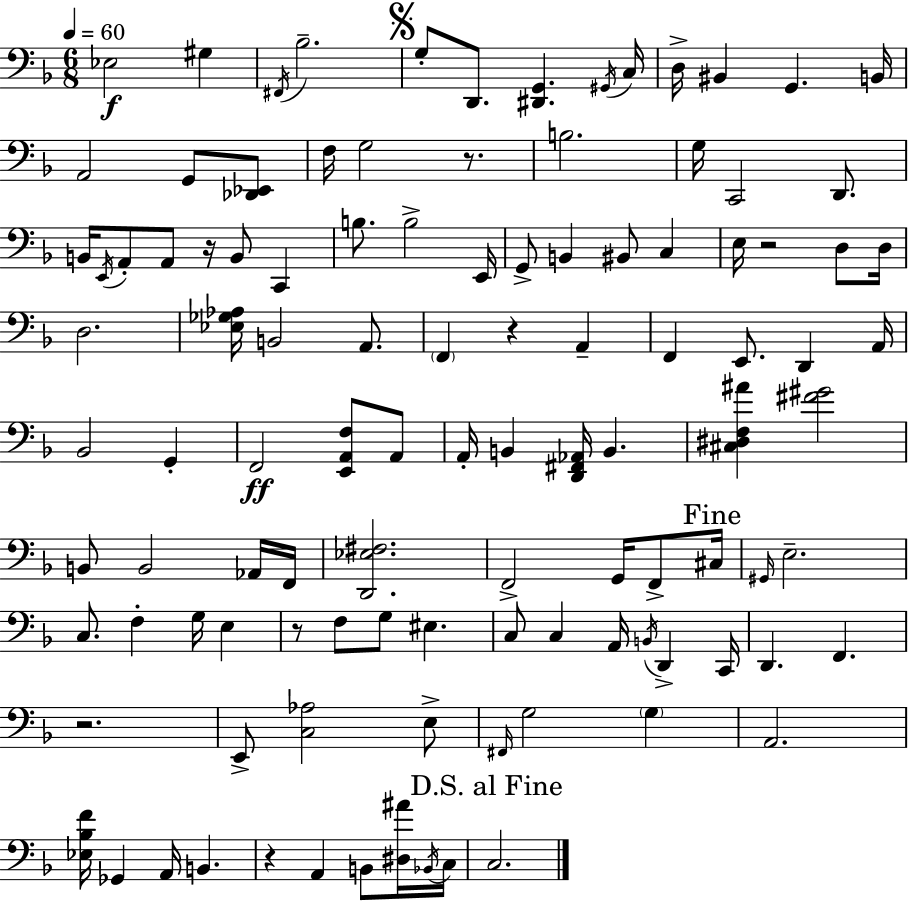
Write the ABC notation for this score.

X:1
T:
M:6/8
L:1/8
Q:1/4=60
K:F clef=bass
!f!_E,4 ^G,2 | {/^F,,/2} !tenuto!B,6 !segno!| .G, D,,3/2 [^D,,G,,]3 {/^G,,/2} C,/2 | !accent!D,/2 ^B,,2 G,,3 =B,,/2 |
A,,4 G,, [_D,,_E,,] | F,/2 G,4 z3/2 | =B,6 | G,/2 C,,4 D,,3/2 |
=B,,/2 {/E,,/2} .A,, A,, z/2 =B,, C,,2 | =B,3/2 !accent!=B,4 E,,/2 | !accent!G,, =B,,2 ^B,, C,2 | E,/2 z4 D, D,/2 |
D,6 | [_E,_G,_A,]/2 =B,,4 =A,,3/2 | F,,2 z2 !tenuto!A,,2 | F,,2 E,,3/2 D,,2 A,,/2 |
B,,4 .G,,2 | !ff!F,,4 [E,,A,,F,] A,, | .A,,/2 =B,,2 [D,,^F,,_A,,]/2 =B,,3 | [^C,^D,F,^A]2 [^F^G]4 |
=B,, =B,,4 _A,,/2 F,,/2 | [D,,_E,^F,]6 | !accent!F,,4 G,,/2 !accent!F,, ^C,/2 "^Fine"| {^G,,/2} !tenuto!E,6 |
C,3/2 .F,2 G,/2 E,2 | z F, G, ^E,3 | C, C,2 A,,/2 {/=B,,/2} !accent!D,,2 C,,/2 | D,,3 F,,3 |
z6 | !accent!E,, [C,_A,]4 !accent!E, | {^F,,/2} G,4 G,2 | A,,6 |
[_E,B,F]/2 _G,,2 A,,/2 =B,,3 | z2 A,,2 =B,, [^D,^A]/2 {/_B,,/2} C,/2 | C,6 "^D.S. al Fine"|]